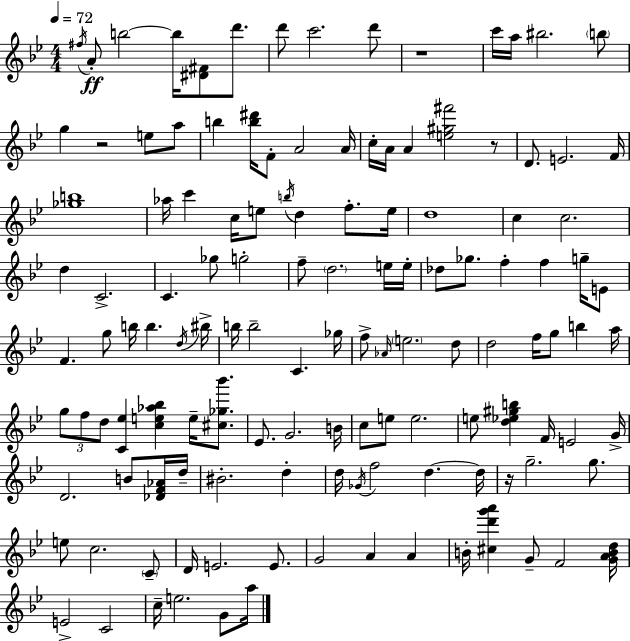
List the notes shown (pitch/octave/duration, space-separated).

{F#5/s} A4/e B5/h B5/s [D#4,F#4]/e D6/e. D6/e C6/h. D6/e R/w C6/s A5/s B#5/h. B5/e G5/q R/h E5/e A5/e B5/q [B5,D#6]/s F4/e A4/h A4/s C5/s A4/s A4/q [E5,G#5,F#6]/h R/e D4/e. E4/h. F4/s [Gb5,B5]/w Ab5/s C6/q C5/s E5/e {B5/s} D5/q F5/e. E5/s D5/w C5/q C5/h. D5/q C4/h. C4/q. Gb5/e G5/h F5/e D5/h. E5/s E5/s Db5/e Gb5/e. F5/q F5/q G5/s E4/e F4/q. G5/e B5/s B5/q. {D5/s} B#5/s B5/s B5/h C4/q. Gb5/s F5/e {Ab4/s} E5/h. D5/e D5/h F5/s G5/e B5/q A5/s 3(G5/e F5/e D5/e) [C4,Eb5]/q [C5,E5,Ab5,Bb5]/q E5/s [C#5,Gb5,Bb6]/e. Eb4/e. G4/h. B4/s C5/e E5/e E5/h. E5/e [D5,Eb5,G#5,B5]/q F4/s E4/h G4/s D4/h. B4/e [Db4,F4,Ab4]/s D5/s B#4/h. D5/q D5/s {Gb4/s} F5/h D5/q. D5/s R/s G5/h. G5/e. E5/e C5/h. C4/e D4/s E4/h. E4/e. G4/h A4/q A4/q B4/s [C#5,D6,G6,A6]/q G4/e F4/h [G4,A4,B4,D5]/s E4/h C4/h C5/s E5/h. G4/e A5/s